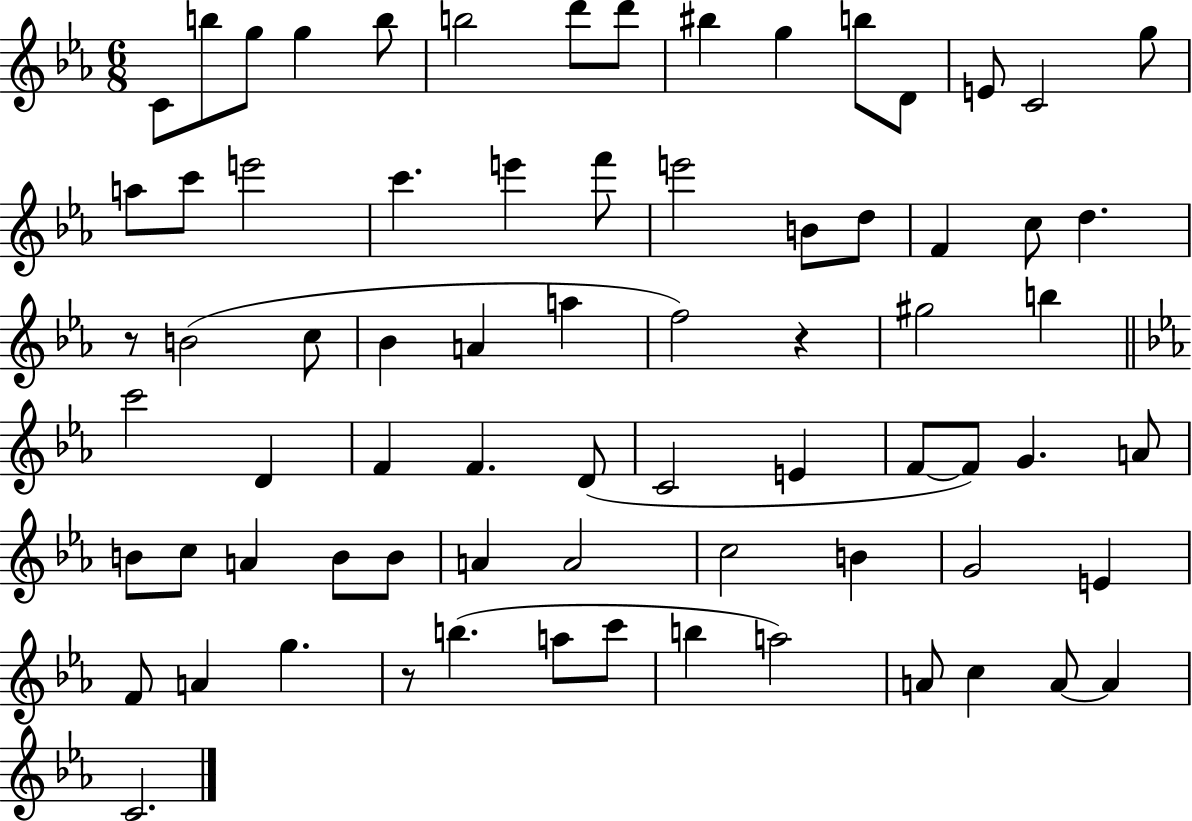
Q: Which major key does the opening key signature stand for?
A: Eb major